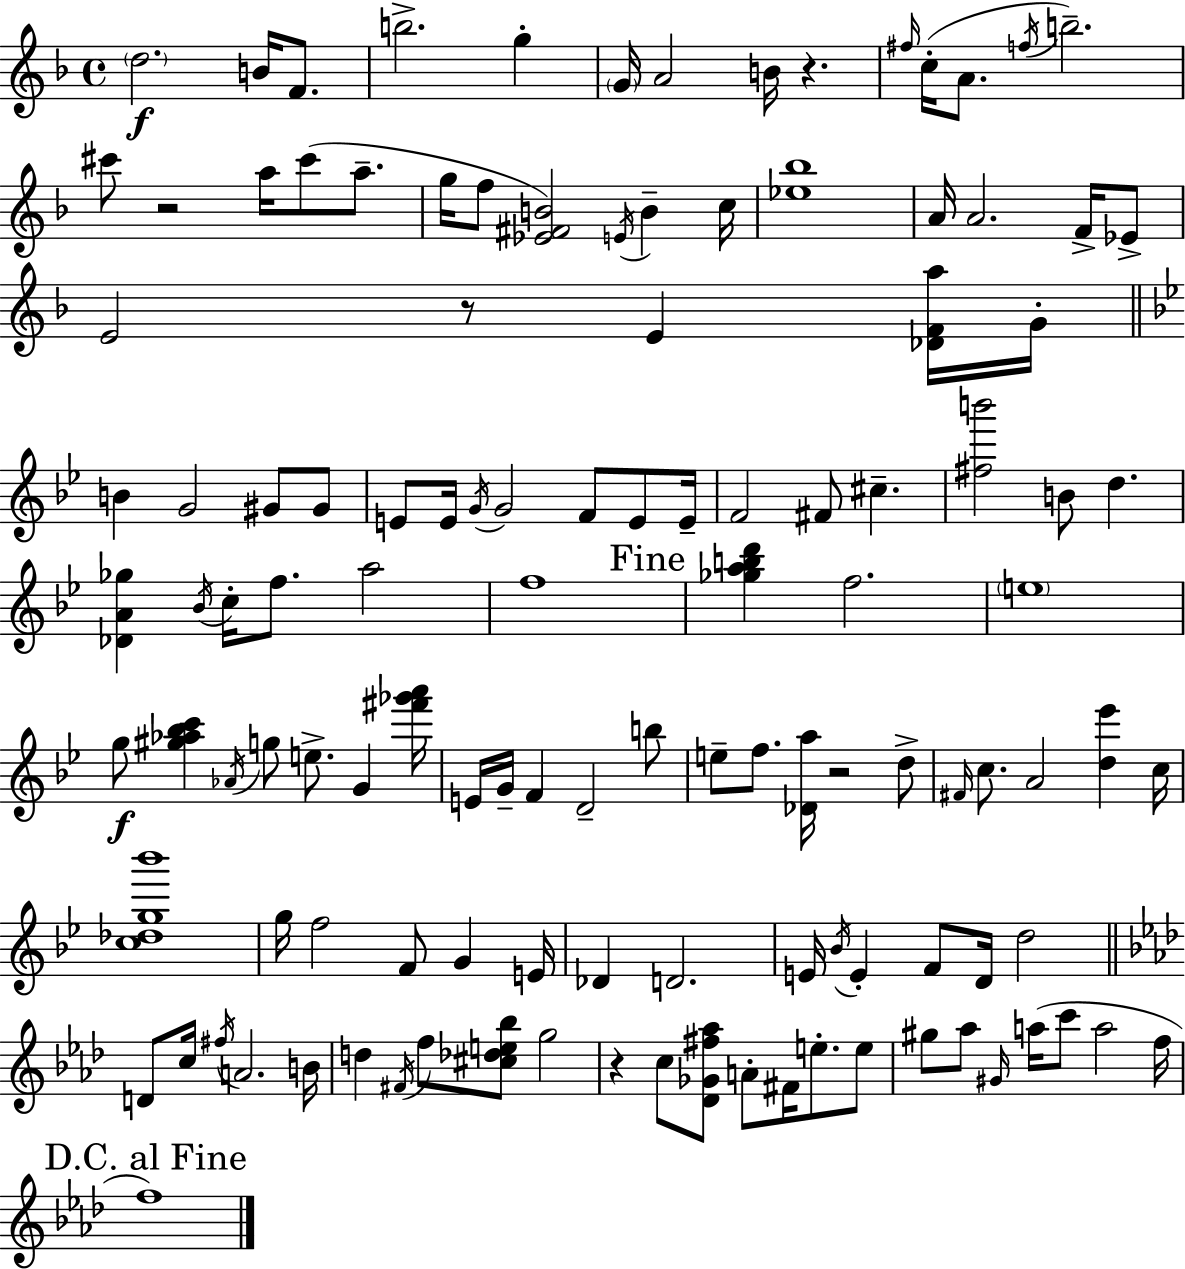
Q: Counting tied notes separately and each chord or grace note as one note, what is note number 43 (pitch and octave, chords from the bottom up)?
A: E4